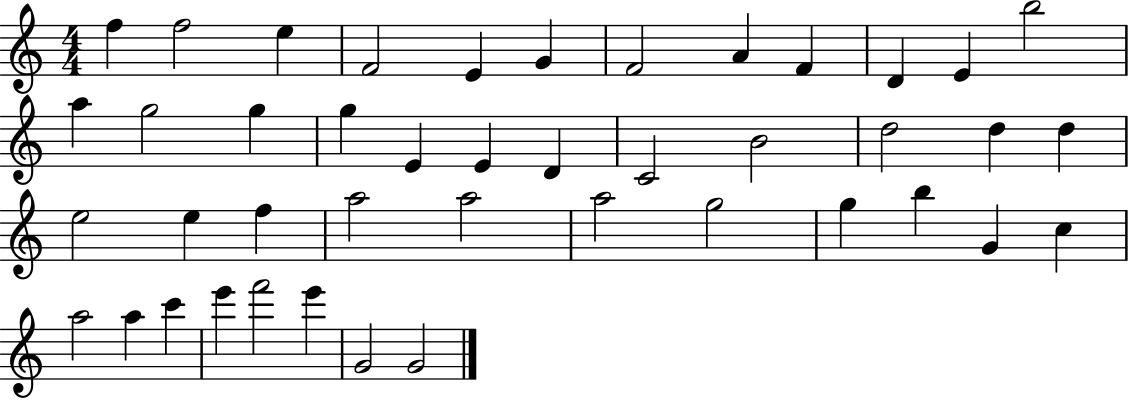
X:1
T:
M:4/4
L:1/8
K:C
f2 f4 e2 | F4 E2 G2 | F4 A2 F2 | D2 E2 b4 |
a2 g4 g2 | g2 E2 E2 D2 | C4 B4 | d4 d2 d2 |
e4 e2 f2 | a4 a4 | a4 g4 | g2 b2 G2 c2 |
a4 a2 c'2 | e'2 f'4 e'2 | G4 G4 |]